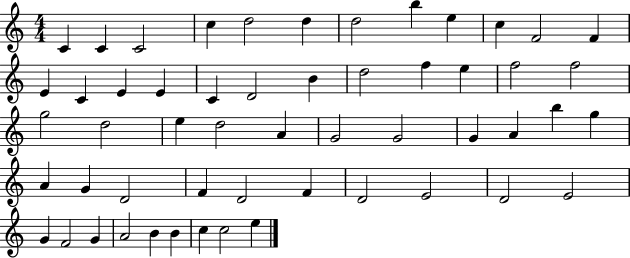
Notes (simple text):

C4/q C4/q C4/h C5/q D5/h D5/q D5/h B5/q E5/q C5/q F4/h F4/q E4/q C4/q E4/q E4/q C4/q D4/h B4/q D5/h F5/q E5/q F5/h F5/h G5/h D5/h E5/q D5/h A4/q G4/h G4/h G4/q A4/q B5/q G5/q A4/q G4/q D4/h F4/q D4/h F4/q D4/h E4/h D4/h E4/h G4/q F4/h G4/q A4/h B4/q B4/q C5/q C5/h E5/q